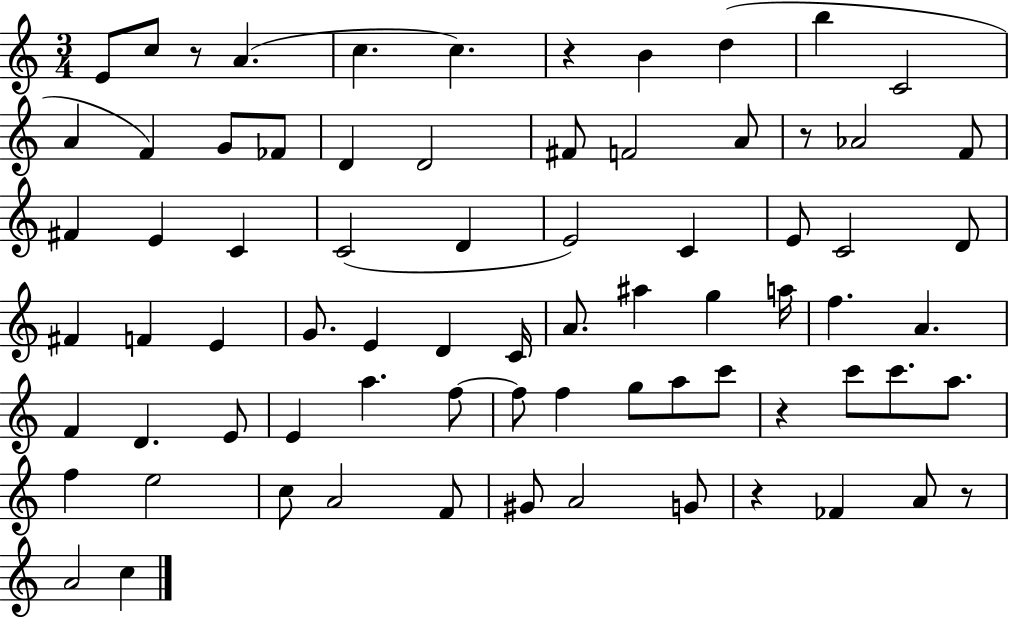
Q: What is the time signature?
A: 3/4